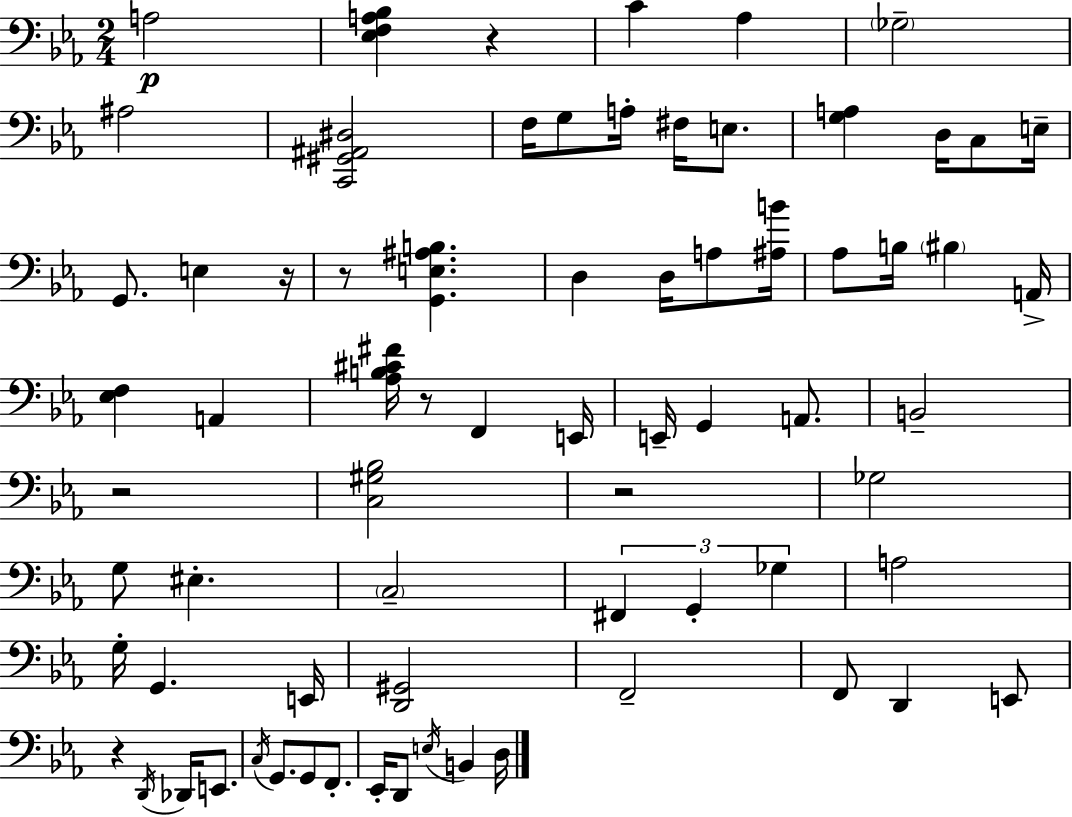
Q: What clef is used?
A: bass